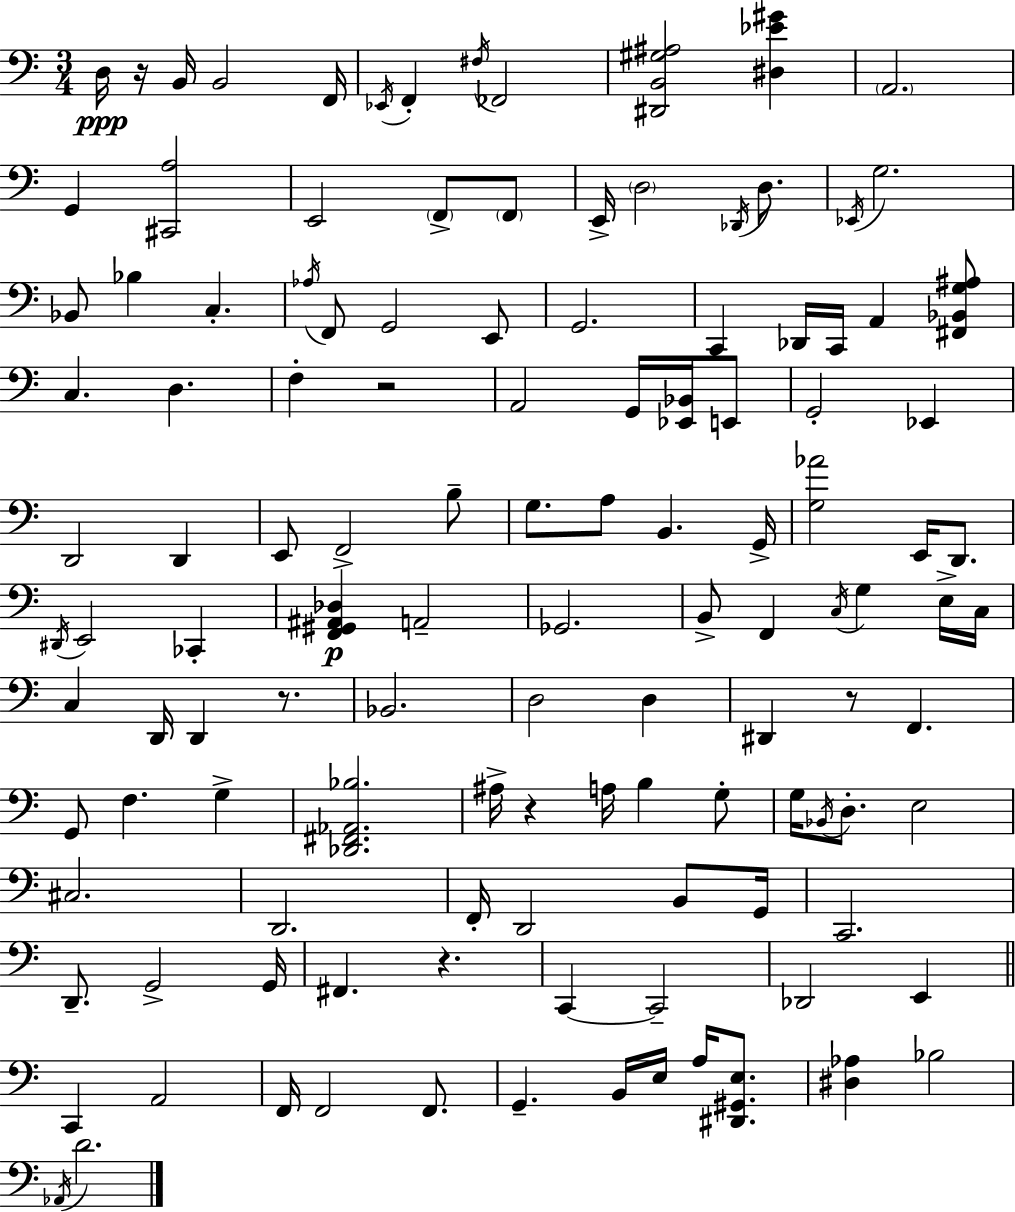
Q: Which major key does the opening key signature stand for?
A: C major